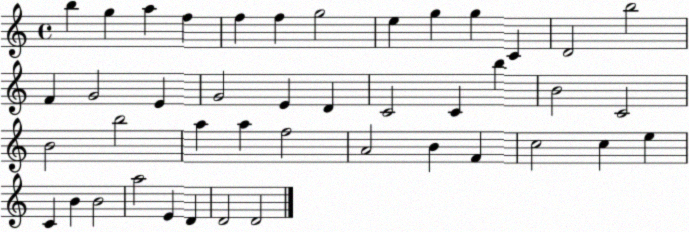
X:1
T:
M:C
L:1/8
K:C
b2 g2 a2 f2 | f2 f2 g4 | e2 g2 g2 C2 | D4 b4 |
F2 G4 E2 | G4 E2 D2 | C4 C2 b2 | B4 C4 |
B4 b4 | a2 a2 f4 | A4 B2 F2 | c4 c2 e2 |
C2 B2 B4 | a4 E2 D2 | D4 D4 |]